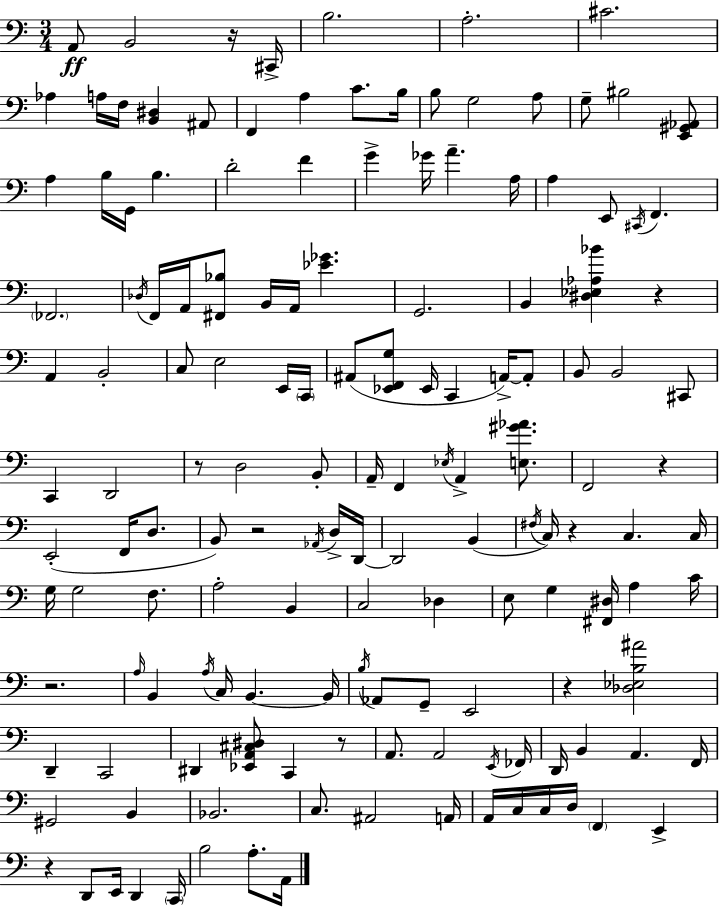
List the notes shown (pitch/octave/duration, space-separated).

A2/e B2/h R/s C#2/s B3/h. A3/h. C#4/h. Ab3/q A3/s F3/s [B2,D#3]/q A#2/e F2/q A3/q C4/e. B3/s B3/e G3/h A3/e G3/e B#3/h [E2,G#2,Ab2]/e A3/q B3/s G2/s B3/q. D4/h F4/q G4/q Gb4/s A4/q. A3/s A3/q E2/e {C#2/s} F2/q. Fb2/h. {Db3/s} F2/s A2/s [F#2,Bb3]/e B2/s A2/s [Eb4,Gb4]/q. G2/h. B2/q [D#3,Eb3,Ab3,Bb4]/q R/q A2/q B2/h C3/e E3/h E2/s C2/s A#2/e [Eb2,F2,G3]/e Eb2/s C2/q A2/s A2/e B2/e B2/h C#2/e C2/q D2/h R/e D3/h B2/e A2/s F2/q {Eb3/s} A2/q [E3,G#4,Ab4]/e. F2/h R/q E2/h F2/s D3/e. B2/e R/h {Ab2/s} D3/s D2/s D2/h B2/q {F#3/s} C3/s R/q C3/q. C3/s G3/s G3/h F3/e. A3/h B2/q C3/h Db3/q E3/e G3/q [F#2,D#3]/s A3/q C4/s R/h. {A3/s} B2/q {A3/s} C3/s B2/q. B2/s {B3/s} Ab2/e G2/e E2/h R/q [Db3,Eb3,B3,A#4]/h D2/q C2/h D#2/q [Eb2,A2,C#3,D#3]/e C2/q R/e A2/e. A2/h {E2/s} Fb2/s D2/s B2/q A2/q. F2/s G#2/h B2/q Bb2/h. C3/e. A#2/h A2/s A2/s C3/s C3/s D3/s F2/q E2/q R/q D2/e E2/s D2/q C2/s B3/h A3/e. A2/s